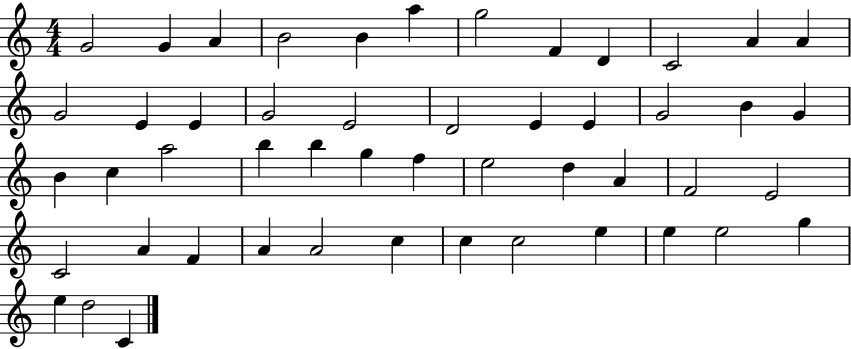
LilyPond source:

{
  \clef treble
  \numericTimeSignature
  \time 4/4
  \key c \major
  g'2 g'4 a'4 | b'2 b'4 a''4 | g''2 f'4 d'4 | c'2 a'4 a'4 | \break g'2 e'4 e'4 | g'2 e'2 | d'2 e'4 e'4 | g'2 b'4 g'4 | \break b'4 c''4 a''2 | b''4 b''4 g''4 f''4 | e''2 d''4 a'4 | f'2 e'2 | \break c'2 a'4 f'4 | a'4 a'2 c''4 | c''4 c''2 e''4 | e''4 e''2 g''4 | \break e''4 d''2 c'4 | \bar "|."
}